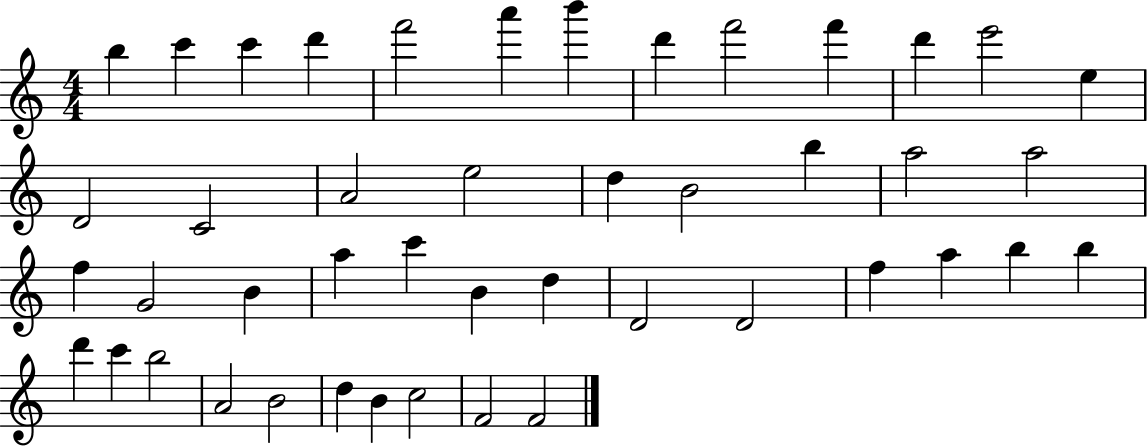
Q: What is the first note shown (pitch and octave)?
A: B5